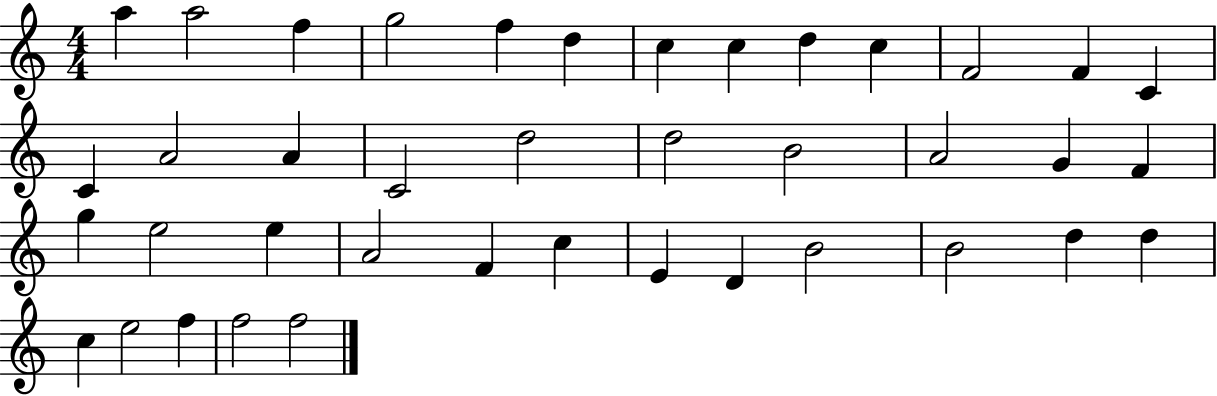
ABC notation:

X:1
T:
M:4/4
L:1/8
K:C
a2 a4 f2 | g4 f2 d2 | c2 c2 d2 c2 | F4 F2 C2 |
C2 A4 A2 | C4 d4 | d4 B4 | A4 G2 F2 |
g2 e4 e2 | A4 F2 c2 | E2 D2 B4 | B4 d2 d2 |
c2 e4 f2 | f4 f4 |]